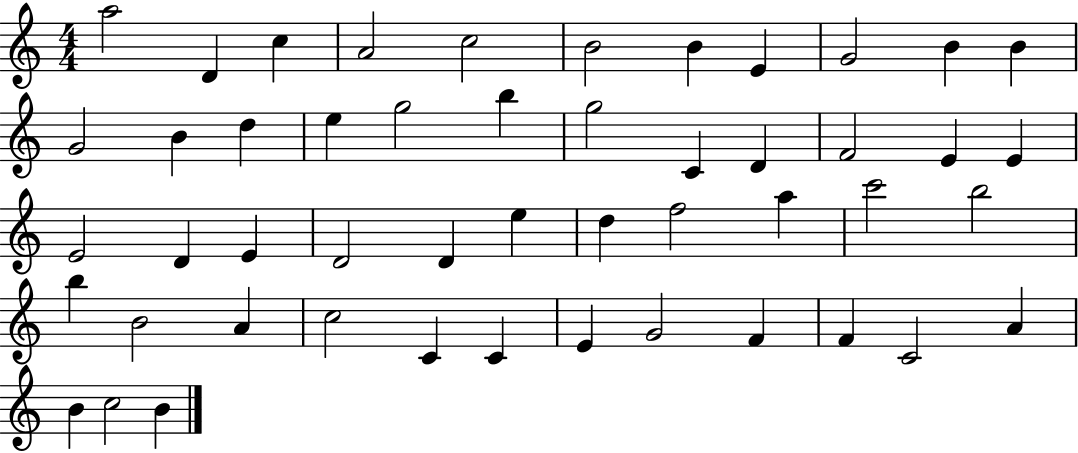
X:1
T:
M:4/4
L:1/8
K:C
a4 D2 c2 | A4 c4 | B4 B2 E2 | G4 B2 B2 |
G4 B2 d2 | e2 g4 b2 | g4 C2 D2 | F4 E2 E2 |
E4 D2 E2 | D4 D2 e2 | d2 f4 a2 | c'4 b4 |
b2 B4 A2 | c4 C2 C2 | E2 G4 F2 | F2 C4 A2 |
B2 c4 B2 |]